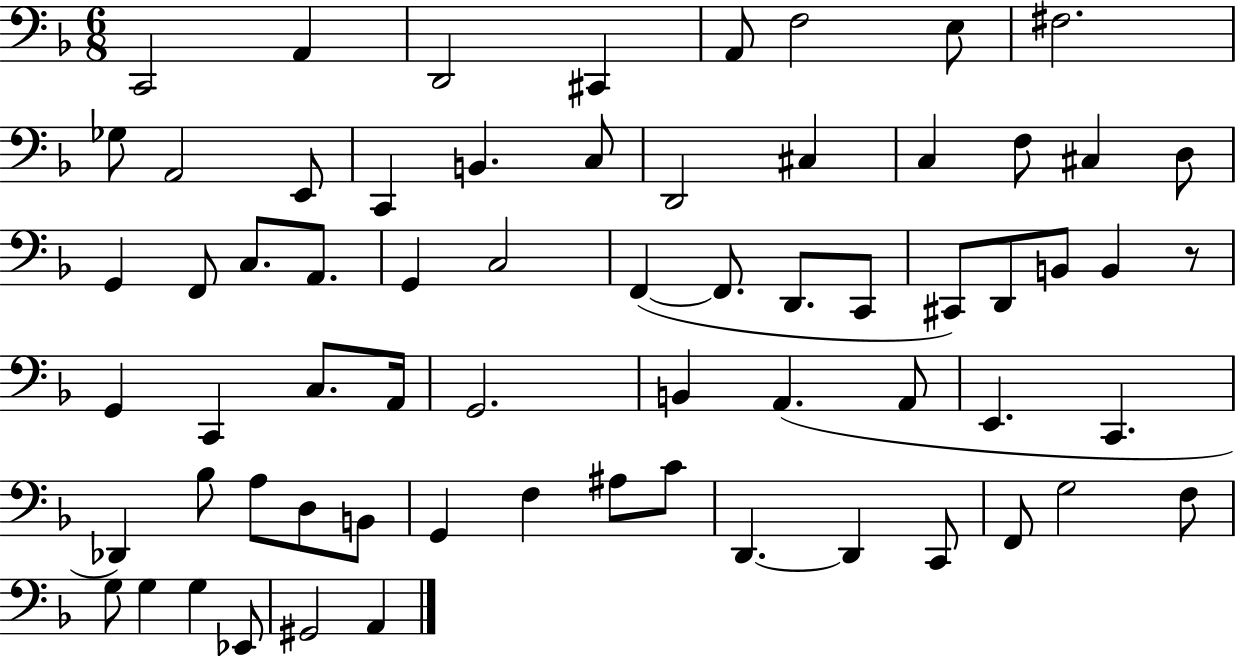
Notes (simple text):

C2/h A2/q D2/h C#2/q A2/e F3/h E3/e F#3/h. Gb3/e A2/h E2/e C2/q B2/q. C3/e D2/h C#3/q C3/q F3/e C#3/q D3/e G2/q F2/e C3/e. A2/e. G2/q C3/h F2/q F2/e. D2/e. C2/e C#2/e D2/e B2/e B2/q R/e G2/q C2/q C3/e. A2/s G2/h. B2/q A2/q. A2/e E2/q. C2/q. Db2/q Bb3/e A3/e D3/e B2/e G2/q F3/q A#3/e C4/e D2/q. D2/q C2/e F2/e G3/h F3/e G3/e G3/q G3/q Eb2/e G#2/h A2/q